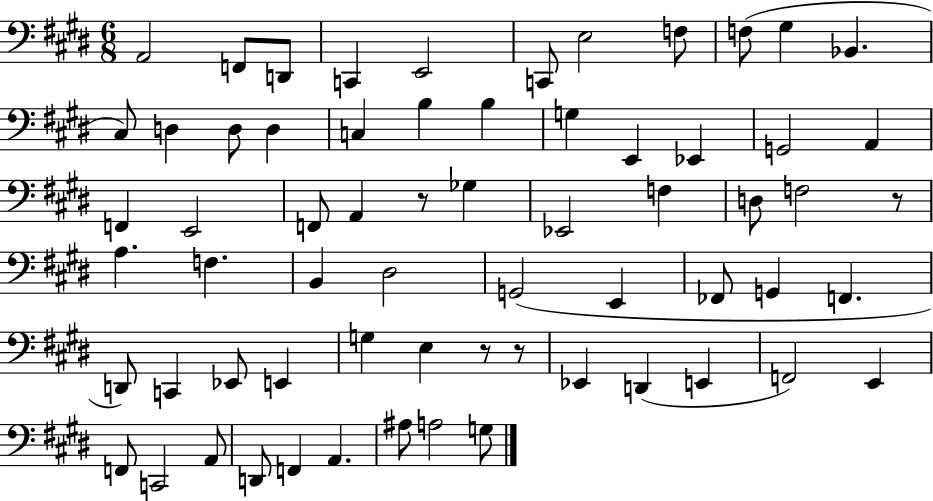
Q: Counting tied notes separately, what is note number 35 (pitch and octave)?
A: B2